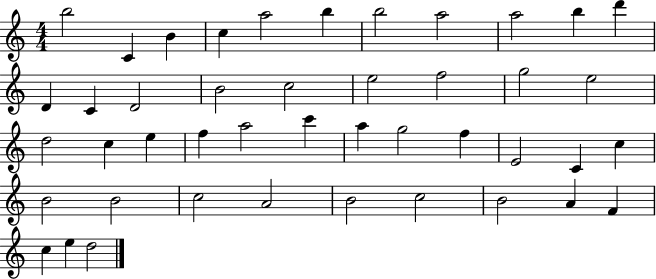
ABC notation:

X:1
T:
M:4/4
L:1/8
K:C
b4 C2 B2 | c2 a4 b2 | b4 a4 | a4 b2 d'2 |
D2 C2 D4 | B4 c4 | e4 f4 | g4 e4 |
d4 c2 e2 | f2 a4 c'2 | a2 g4 f2 | E4 C2 c2 |
B4 B4 | c4 A4 | B4 c4 | B4 A2 F2 |
c2 e2 d4 |]